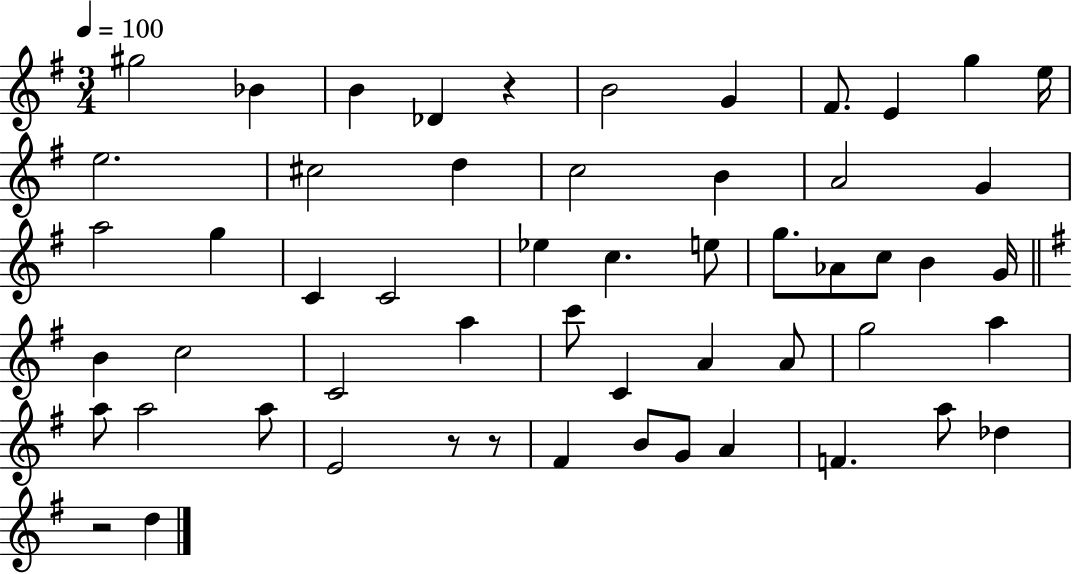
G#5/h Bb4/q B4/q Db4/q R/q B4/h G4/q F#4/e. E4/q G5/q E5/s E5/h. C#5/h D5/q C5/h B4/q A4/h G4/q A5/h G5/q C4/q C4/h Eb5/q C5/q. E5/e G5/e. Ab4/e C5/e B4/q G4/s B4/q C5/h C4/h A5/q C6/e C4/q A4/q A4/e G5/h A5/q A5/e A5/h A5/e E4/h R/e R/e F#4/q B4/e G4/e A4/q F4/q. A5/e Db5/q R/h D5/q